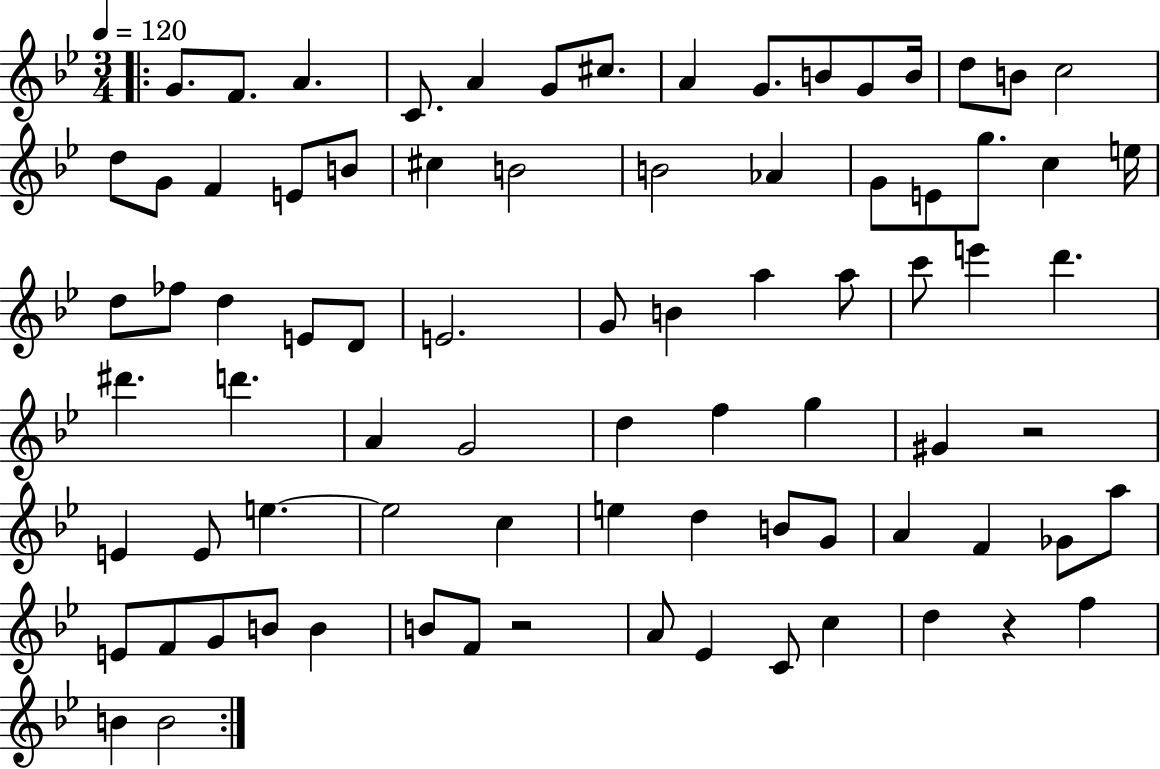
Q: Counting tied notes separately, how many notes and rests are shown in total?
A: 81